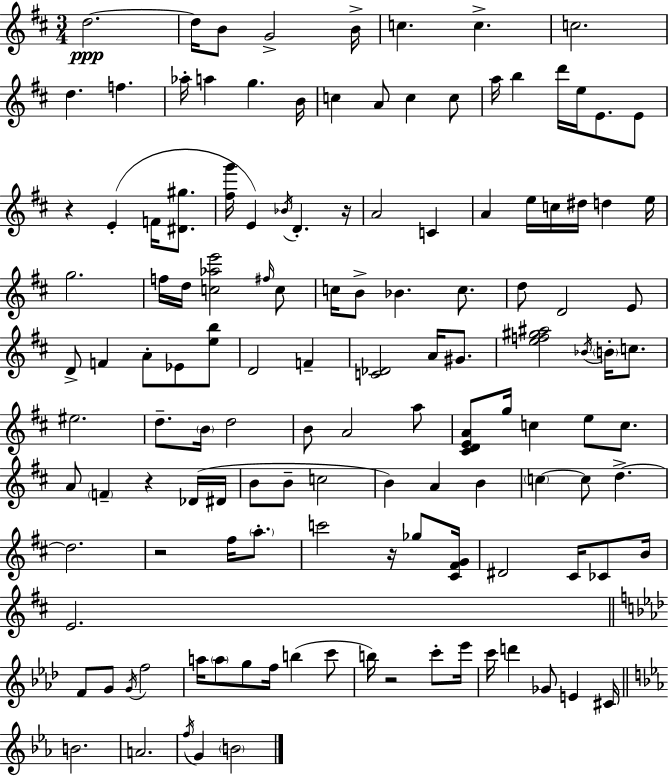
{
  \clef treble
  \numericTimeSignature
  \time 3/4
  \key d \major
  d''2.~\ppp | d''16 b'8 g'2-> b'16-> | c''4. c''4.-> | c''2. | \break d''4. f''4. | aes''16-. a''4 g''4. b'16 | c''4 a'8 c''4 c''8 | a''16 b''4 d'''16 e''16 e'8. e'8 | \break r4 e'4-.( f'16 <dis' gis''>8. | <fis'' g'''>16 e'4) \acciaccatura { bes'16 } d'4.-. r16 | a'2 c'4 | a'4 e''16 c''16 dis''16 d''4 e''16 | \break g''2. | f''16 d''16 <c'' aes'' e'''>2 \grace { fis''16 } c''8 | c''16 b'8-> bes'4. c''8. | d''8 d'2 e'8 | \break d'8-> f'4 a'8-. ees'8 <e'' b''>8 | d'2 f'4-- | <c' des'>2 a'16 gis'8. | <e'' f'' gis'' ais''>2 \acciaccatura { bes'16 } \parenthesize b'16-. c''8. | \break eis''2. | d''8.-- \parenthesize b'16 d''2 | b'8 a'2 a''8 | <cis' d' e' a'>8 g''16 c''4 e''8 c''8. | \break a'8 \parenthesize f'4-- r4 des'16( dis'16 | b'8 b'8-- c''2 | b'4) a'4 b'4 | \parenthesize c''4~ c''8 d''4.->~ | \break d''2. | r2 fis''16 \parenthesize a''8.-. | c'''2 r16 ges''8 <cis' fis' g'>16 | dis'2 cis'16 ces'8 b'16 | \break e'2. | \bar "||" \break \key aes \major f'8 g'8 \acciaccatura { g'16 } f''2 | a''16 \parenthesize a''8 g''8 f''16 b''4( c'''8 | b''16) r2 c'''8-. ees'''16 | c'''16 d'''4 ges'8 e'4 cis'16 | \break \bar "||" \break \key ees \major b'2. | a'2. | \acciaccatura { f''16 } g'4 \parenthesize b'2 | \bar "|."
}